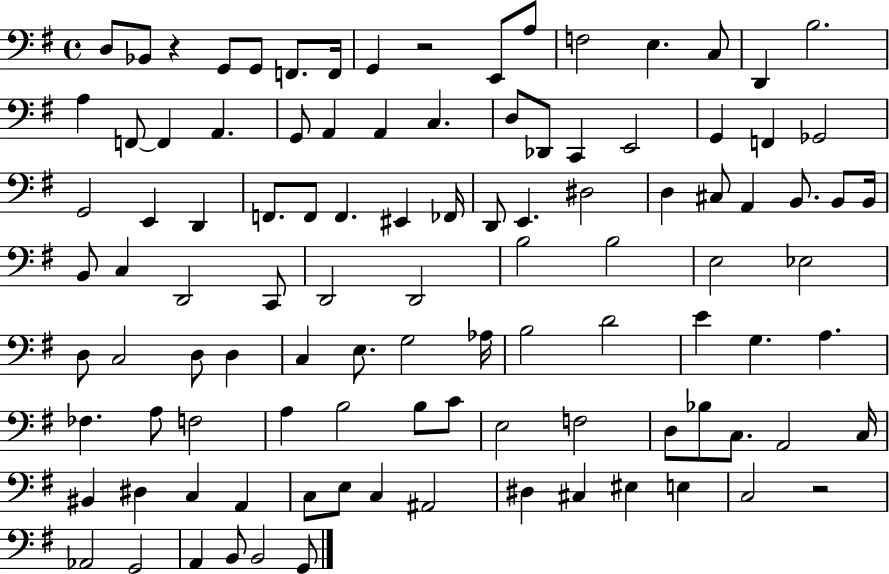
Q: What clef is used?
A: bass